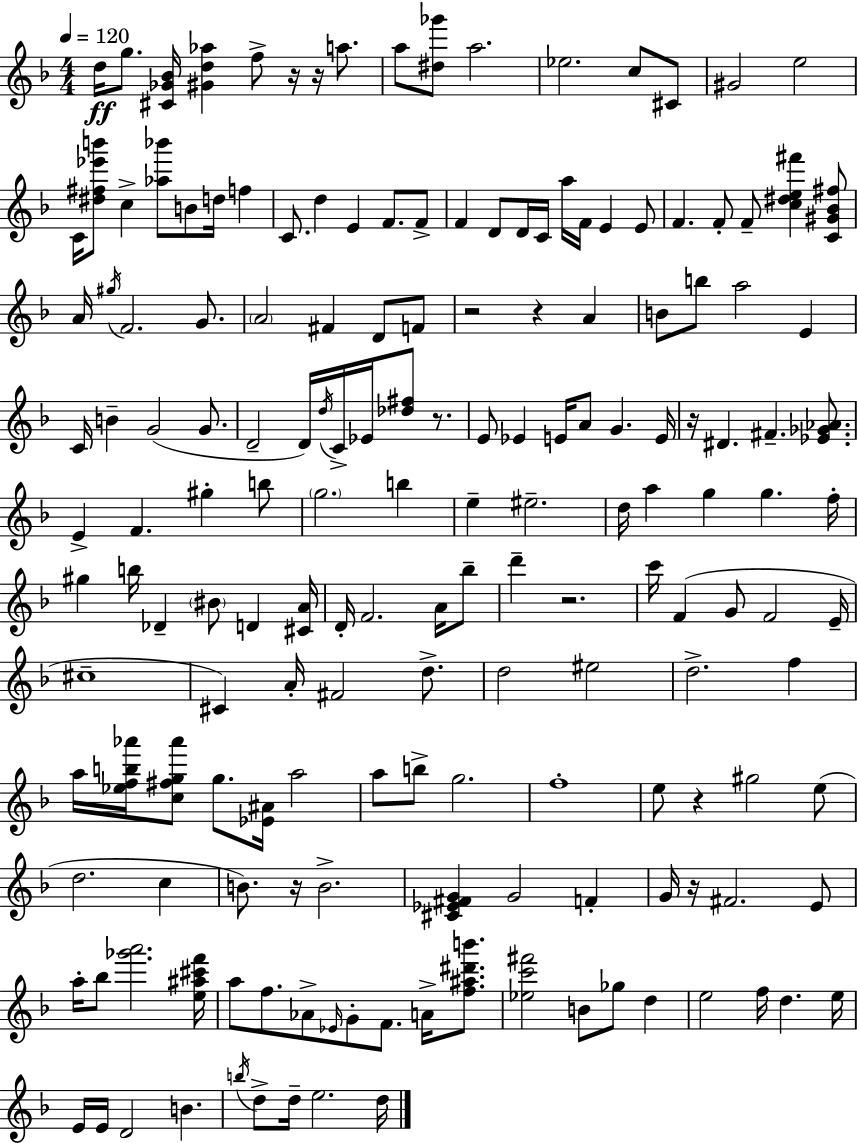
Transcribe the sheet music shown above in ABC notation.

X:1
T:
M:4/4
L:1/8
Q:1/4=120
K:F
!ff!d/2 g3/2 [^C_GB]/2 [^Gd_a]2 !accent!f z/2 z/2 =a3/2 | a [^d_g'] a6 | _e6 c ^C | ^G4 e4 |
C/2 [^d^f_e'=b'] !accent!c2 [_a_b'] =B =d/2 =f2 | C3/2 d2 E2 F3/2 !accent!F | F2 D D/2 C/2 a/2 F/2 E2 E | F3 .F !tenuto!F [c^de^f']2 [C^GB^f] |
A/2 {/^g/2} F6 =G3/2 | A4 ^F2 D =F | z4 z2 A2 | =B =b a4 E2 |
C/2 !tenuto!=B2 (G4 G3/2 | !tenuto!D4 D/2) {/d/2} !accent!C/2 _E/2 [_d^f] z3/2 | E _E2 =E/2 A G3 =E/2 | z/2 ^D3 !tenuto!^F3 [_E_G_A]3/2 |
!accent!E2 F3 .^g2 =b | g6 =b2 | !tenuto!e2 !tenuto!^e6 | d/2 a2 g2 g3 .f/2 |
^g2 =b/2 !tenuto!_D2 ^B =D2 [^CA]/2 | .D/2 F6 A/2 !tenuto!b | !tenuto!d'2 z6 | c'/2 (F2 G F4 !tenuto!E/2 |
!tenuto!^c8 | ^C2) .A/2 ^F4 !accent!d3/2 | d4 ^e4 | !accent!d6 f2 |
a/2 [_ef=b_a']/2 [c^fg_a'] g3/2 [_E^A]/2 =a4 | a !accent!=b g6 | .f8 | e z2 ^g4 (e |
d6 c2 | =B3/2) z/2 !accent!=B6 | [^C_E^FG]2 G4 .=F2 | G/2 z/2 ^F6 E |
.a/2 b [_g'a']6 [e^a^c'f']/2 | a f3/2 !accent!_A {_E/2} .G F3/2 !accent!=A/2 [f^a^d'=b']3/2 | [_ec'^f']4 =B _g d2 | e4 f/2 d3 e/2 |
E/2 E/2 D4 =B3 | {/=b/2} !accent!d !tenuto!d/2 e6 d/2 |]